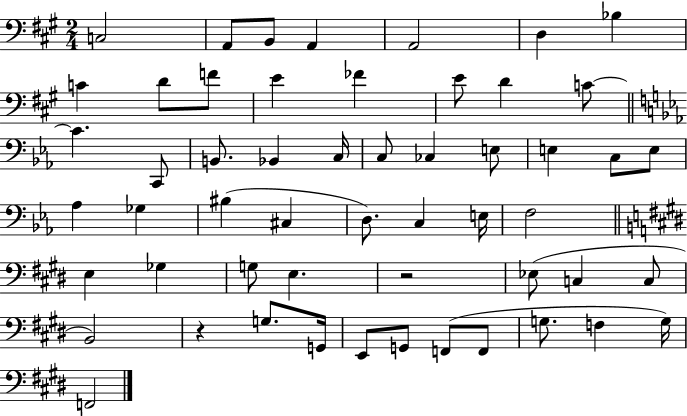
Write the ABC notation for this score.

X:1
T:
M:2/4
L:1/8
K:A clef=bass
=C,4 | A,, B,, A,,2 | A,,4 | D,2 _B,2 |
=C2 D =F | E2 _F2 | E D2 =C- ||
K:Cm clef=bass
C3 C,, | =B,,3/2 _B,,2 C,/2 | C, _C,2 =E, | =E,2 C, =E, |
A,2 _G,2 | (^B,2 ^C,2 | D,3/2) C,2 =E,/2 | F,4 ||
K:E clef=bass
E,2 _G,2 | =G, E,3 | z4 | (_E, =C,2 =C, |
B,,4) | z2 =G,3/2 =G,,/2 | E,, =G,, (=F,, =F,, | =G,3/2 =F,2 =G,/2) |
=F,,4 |]